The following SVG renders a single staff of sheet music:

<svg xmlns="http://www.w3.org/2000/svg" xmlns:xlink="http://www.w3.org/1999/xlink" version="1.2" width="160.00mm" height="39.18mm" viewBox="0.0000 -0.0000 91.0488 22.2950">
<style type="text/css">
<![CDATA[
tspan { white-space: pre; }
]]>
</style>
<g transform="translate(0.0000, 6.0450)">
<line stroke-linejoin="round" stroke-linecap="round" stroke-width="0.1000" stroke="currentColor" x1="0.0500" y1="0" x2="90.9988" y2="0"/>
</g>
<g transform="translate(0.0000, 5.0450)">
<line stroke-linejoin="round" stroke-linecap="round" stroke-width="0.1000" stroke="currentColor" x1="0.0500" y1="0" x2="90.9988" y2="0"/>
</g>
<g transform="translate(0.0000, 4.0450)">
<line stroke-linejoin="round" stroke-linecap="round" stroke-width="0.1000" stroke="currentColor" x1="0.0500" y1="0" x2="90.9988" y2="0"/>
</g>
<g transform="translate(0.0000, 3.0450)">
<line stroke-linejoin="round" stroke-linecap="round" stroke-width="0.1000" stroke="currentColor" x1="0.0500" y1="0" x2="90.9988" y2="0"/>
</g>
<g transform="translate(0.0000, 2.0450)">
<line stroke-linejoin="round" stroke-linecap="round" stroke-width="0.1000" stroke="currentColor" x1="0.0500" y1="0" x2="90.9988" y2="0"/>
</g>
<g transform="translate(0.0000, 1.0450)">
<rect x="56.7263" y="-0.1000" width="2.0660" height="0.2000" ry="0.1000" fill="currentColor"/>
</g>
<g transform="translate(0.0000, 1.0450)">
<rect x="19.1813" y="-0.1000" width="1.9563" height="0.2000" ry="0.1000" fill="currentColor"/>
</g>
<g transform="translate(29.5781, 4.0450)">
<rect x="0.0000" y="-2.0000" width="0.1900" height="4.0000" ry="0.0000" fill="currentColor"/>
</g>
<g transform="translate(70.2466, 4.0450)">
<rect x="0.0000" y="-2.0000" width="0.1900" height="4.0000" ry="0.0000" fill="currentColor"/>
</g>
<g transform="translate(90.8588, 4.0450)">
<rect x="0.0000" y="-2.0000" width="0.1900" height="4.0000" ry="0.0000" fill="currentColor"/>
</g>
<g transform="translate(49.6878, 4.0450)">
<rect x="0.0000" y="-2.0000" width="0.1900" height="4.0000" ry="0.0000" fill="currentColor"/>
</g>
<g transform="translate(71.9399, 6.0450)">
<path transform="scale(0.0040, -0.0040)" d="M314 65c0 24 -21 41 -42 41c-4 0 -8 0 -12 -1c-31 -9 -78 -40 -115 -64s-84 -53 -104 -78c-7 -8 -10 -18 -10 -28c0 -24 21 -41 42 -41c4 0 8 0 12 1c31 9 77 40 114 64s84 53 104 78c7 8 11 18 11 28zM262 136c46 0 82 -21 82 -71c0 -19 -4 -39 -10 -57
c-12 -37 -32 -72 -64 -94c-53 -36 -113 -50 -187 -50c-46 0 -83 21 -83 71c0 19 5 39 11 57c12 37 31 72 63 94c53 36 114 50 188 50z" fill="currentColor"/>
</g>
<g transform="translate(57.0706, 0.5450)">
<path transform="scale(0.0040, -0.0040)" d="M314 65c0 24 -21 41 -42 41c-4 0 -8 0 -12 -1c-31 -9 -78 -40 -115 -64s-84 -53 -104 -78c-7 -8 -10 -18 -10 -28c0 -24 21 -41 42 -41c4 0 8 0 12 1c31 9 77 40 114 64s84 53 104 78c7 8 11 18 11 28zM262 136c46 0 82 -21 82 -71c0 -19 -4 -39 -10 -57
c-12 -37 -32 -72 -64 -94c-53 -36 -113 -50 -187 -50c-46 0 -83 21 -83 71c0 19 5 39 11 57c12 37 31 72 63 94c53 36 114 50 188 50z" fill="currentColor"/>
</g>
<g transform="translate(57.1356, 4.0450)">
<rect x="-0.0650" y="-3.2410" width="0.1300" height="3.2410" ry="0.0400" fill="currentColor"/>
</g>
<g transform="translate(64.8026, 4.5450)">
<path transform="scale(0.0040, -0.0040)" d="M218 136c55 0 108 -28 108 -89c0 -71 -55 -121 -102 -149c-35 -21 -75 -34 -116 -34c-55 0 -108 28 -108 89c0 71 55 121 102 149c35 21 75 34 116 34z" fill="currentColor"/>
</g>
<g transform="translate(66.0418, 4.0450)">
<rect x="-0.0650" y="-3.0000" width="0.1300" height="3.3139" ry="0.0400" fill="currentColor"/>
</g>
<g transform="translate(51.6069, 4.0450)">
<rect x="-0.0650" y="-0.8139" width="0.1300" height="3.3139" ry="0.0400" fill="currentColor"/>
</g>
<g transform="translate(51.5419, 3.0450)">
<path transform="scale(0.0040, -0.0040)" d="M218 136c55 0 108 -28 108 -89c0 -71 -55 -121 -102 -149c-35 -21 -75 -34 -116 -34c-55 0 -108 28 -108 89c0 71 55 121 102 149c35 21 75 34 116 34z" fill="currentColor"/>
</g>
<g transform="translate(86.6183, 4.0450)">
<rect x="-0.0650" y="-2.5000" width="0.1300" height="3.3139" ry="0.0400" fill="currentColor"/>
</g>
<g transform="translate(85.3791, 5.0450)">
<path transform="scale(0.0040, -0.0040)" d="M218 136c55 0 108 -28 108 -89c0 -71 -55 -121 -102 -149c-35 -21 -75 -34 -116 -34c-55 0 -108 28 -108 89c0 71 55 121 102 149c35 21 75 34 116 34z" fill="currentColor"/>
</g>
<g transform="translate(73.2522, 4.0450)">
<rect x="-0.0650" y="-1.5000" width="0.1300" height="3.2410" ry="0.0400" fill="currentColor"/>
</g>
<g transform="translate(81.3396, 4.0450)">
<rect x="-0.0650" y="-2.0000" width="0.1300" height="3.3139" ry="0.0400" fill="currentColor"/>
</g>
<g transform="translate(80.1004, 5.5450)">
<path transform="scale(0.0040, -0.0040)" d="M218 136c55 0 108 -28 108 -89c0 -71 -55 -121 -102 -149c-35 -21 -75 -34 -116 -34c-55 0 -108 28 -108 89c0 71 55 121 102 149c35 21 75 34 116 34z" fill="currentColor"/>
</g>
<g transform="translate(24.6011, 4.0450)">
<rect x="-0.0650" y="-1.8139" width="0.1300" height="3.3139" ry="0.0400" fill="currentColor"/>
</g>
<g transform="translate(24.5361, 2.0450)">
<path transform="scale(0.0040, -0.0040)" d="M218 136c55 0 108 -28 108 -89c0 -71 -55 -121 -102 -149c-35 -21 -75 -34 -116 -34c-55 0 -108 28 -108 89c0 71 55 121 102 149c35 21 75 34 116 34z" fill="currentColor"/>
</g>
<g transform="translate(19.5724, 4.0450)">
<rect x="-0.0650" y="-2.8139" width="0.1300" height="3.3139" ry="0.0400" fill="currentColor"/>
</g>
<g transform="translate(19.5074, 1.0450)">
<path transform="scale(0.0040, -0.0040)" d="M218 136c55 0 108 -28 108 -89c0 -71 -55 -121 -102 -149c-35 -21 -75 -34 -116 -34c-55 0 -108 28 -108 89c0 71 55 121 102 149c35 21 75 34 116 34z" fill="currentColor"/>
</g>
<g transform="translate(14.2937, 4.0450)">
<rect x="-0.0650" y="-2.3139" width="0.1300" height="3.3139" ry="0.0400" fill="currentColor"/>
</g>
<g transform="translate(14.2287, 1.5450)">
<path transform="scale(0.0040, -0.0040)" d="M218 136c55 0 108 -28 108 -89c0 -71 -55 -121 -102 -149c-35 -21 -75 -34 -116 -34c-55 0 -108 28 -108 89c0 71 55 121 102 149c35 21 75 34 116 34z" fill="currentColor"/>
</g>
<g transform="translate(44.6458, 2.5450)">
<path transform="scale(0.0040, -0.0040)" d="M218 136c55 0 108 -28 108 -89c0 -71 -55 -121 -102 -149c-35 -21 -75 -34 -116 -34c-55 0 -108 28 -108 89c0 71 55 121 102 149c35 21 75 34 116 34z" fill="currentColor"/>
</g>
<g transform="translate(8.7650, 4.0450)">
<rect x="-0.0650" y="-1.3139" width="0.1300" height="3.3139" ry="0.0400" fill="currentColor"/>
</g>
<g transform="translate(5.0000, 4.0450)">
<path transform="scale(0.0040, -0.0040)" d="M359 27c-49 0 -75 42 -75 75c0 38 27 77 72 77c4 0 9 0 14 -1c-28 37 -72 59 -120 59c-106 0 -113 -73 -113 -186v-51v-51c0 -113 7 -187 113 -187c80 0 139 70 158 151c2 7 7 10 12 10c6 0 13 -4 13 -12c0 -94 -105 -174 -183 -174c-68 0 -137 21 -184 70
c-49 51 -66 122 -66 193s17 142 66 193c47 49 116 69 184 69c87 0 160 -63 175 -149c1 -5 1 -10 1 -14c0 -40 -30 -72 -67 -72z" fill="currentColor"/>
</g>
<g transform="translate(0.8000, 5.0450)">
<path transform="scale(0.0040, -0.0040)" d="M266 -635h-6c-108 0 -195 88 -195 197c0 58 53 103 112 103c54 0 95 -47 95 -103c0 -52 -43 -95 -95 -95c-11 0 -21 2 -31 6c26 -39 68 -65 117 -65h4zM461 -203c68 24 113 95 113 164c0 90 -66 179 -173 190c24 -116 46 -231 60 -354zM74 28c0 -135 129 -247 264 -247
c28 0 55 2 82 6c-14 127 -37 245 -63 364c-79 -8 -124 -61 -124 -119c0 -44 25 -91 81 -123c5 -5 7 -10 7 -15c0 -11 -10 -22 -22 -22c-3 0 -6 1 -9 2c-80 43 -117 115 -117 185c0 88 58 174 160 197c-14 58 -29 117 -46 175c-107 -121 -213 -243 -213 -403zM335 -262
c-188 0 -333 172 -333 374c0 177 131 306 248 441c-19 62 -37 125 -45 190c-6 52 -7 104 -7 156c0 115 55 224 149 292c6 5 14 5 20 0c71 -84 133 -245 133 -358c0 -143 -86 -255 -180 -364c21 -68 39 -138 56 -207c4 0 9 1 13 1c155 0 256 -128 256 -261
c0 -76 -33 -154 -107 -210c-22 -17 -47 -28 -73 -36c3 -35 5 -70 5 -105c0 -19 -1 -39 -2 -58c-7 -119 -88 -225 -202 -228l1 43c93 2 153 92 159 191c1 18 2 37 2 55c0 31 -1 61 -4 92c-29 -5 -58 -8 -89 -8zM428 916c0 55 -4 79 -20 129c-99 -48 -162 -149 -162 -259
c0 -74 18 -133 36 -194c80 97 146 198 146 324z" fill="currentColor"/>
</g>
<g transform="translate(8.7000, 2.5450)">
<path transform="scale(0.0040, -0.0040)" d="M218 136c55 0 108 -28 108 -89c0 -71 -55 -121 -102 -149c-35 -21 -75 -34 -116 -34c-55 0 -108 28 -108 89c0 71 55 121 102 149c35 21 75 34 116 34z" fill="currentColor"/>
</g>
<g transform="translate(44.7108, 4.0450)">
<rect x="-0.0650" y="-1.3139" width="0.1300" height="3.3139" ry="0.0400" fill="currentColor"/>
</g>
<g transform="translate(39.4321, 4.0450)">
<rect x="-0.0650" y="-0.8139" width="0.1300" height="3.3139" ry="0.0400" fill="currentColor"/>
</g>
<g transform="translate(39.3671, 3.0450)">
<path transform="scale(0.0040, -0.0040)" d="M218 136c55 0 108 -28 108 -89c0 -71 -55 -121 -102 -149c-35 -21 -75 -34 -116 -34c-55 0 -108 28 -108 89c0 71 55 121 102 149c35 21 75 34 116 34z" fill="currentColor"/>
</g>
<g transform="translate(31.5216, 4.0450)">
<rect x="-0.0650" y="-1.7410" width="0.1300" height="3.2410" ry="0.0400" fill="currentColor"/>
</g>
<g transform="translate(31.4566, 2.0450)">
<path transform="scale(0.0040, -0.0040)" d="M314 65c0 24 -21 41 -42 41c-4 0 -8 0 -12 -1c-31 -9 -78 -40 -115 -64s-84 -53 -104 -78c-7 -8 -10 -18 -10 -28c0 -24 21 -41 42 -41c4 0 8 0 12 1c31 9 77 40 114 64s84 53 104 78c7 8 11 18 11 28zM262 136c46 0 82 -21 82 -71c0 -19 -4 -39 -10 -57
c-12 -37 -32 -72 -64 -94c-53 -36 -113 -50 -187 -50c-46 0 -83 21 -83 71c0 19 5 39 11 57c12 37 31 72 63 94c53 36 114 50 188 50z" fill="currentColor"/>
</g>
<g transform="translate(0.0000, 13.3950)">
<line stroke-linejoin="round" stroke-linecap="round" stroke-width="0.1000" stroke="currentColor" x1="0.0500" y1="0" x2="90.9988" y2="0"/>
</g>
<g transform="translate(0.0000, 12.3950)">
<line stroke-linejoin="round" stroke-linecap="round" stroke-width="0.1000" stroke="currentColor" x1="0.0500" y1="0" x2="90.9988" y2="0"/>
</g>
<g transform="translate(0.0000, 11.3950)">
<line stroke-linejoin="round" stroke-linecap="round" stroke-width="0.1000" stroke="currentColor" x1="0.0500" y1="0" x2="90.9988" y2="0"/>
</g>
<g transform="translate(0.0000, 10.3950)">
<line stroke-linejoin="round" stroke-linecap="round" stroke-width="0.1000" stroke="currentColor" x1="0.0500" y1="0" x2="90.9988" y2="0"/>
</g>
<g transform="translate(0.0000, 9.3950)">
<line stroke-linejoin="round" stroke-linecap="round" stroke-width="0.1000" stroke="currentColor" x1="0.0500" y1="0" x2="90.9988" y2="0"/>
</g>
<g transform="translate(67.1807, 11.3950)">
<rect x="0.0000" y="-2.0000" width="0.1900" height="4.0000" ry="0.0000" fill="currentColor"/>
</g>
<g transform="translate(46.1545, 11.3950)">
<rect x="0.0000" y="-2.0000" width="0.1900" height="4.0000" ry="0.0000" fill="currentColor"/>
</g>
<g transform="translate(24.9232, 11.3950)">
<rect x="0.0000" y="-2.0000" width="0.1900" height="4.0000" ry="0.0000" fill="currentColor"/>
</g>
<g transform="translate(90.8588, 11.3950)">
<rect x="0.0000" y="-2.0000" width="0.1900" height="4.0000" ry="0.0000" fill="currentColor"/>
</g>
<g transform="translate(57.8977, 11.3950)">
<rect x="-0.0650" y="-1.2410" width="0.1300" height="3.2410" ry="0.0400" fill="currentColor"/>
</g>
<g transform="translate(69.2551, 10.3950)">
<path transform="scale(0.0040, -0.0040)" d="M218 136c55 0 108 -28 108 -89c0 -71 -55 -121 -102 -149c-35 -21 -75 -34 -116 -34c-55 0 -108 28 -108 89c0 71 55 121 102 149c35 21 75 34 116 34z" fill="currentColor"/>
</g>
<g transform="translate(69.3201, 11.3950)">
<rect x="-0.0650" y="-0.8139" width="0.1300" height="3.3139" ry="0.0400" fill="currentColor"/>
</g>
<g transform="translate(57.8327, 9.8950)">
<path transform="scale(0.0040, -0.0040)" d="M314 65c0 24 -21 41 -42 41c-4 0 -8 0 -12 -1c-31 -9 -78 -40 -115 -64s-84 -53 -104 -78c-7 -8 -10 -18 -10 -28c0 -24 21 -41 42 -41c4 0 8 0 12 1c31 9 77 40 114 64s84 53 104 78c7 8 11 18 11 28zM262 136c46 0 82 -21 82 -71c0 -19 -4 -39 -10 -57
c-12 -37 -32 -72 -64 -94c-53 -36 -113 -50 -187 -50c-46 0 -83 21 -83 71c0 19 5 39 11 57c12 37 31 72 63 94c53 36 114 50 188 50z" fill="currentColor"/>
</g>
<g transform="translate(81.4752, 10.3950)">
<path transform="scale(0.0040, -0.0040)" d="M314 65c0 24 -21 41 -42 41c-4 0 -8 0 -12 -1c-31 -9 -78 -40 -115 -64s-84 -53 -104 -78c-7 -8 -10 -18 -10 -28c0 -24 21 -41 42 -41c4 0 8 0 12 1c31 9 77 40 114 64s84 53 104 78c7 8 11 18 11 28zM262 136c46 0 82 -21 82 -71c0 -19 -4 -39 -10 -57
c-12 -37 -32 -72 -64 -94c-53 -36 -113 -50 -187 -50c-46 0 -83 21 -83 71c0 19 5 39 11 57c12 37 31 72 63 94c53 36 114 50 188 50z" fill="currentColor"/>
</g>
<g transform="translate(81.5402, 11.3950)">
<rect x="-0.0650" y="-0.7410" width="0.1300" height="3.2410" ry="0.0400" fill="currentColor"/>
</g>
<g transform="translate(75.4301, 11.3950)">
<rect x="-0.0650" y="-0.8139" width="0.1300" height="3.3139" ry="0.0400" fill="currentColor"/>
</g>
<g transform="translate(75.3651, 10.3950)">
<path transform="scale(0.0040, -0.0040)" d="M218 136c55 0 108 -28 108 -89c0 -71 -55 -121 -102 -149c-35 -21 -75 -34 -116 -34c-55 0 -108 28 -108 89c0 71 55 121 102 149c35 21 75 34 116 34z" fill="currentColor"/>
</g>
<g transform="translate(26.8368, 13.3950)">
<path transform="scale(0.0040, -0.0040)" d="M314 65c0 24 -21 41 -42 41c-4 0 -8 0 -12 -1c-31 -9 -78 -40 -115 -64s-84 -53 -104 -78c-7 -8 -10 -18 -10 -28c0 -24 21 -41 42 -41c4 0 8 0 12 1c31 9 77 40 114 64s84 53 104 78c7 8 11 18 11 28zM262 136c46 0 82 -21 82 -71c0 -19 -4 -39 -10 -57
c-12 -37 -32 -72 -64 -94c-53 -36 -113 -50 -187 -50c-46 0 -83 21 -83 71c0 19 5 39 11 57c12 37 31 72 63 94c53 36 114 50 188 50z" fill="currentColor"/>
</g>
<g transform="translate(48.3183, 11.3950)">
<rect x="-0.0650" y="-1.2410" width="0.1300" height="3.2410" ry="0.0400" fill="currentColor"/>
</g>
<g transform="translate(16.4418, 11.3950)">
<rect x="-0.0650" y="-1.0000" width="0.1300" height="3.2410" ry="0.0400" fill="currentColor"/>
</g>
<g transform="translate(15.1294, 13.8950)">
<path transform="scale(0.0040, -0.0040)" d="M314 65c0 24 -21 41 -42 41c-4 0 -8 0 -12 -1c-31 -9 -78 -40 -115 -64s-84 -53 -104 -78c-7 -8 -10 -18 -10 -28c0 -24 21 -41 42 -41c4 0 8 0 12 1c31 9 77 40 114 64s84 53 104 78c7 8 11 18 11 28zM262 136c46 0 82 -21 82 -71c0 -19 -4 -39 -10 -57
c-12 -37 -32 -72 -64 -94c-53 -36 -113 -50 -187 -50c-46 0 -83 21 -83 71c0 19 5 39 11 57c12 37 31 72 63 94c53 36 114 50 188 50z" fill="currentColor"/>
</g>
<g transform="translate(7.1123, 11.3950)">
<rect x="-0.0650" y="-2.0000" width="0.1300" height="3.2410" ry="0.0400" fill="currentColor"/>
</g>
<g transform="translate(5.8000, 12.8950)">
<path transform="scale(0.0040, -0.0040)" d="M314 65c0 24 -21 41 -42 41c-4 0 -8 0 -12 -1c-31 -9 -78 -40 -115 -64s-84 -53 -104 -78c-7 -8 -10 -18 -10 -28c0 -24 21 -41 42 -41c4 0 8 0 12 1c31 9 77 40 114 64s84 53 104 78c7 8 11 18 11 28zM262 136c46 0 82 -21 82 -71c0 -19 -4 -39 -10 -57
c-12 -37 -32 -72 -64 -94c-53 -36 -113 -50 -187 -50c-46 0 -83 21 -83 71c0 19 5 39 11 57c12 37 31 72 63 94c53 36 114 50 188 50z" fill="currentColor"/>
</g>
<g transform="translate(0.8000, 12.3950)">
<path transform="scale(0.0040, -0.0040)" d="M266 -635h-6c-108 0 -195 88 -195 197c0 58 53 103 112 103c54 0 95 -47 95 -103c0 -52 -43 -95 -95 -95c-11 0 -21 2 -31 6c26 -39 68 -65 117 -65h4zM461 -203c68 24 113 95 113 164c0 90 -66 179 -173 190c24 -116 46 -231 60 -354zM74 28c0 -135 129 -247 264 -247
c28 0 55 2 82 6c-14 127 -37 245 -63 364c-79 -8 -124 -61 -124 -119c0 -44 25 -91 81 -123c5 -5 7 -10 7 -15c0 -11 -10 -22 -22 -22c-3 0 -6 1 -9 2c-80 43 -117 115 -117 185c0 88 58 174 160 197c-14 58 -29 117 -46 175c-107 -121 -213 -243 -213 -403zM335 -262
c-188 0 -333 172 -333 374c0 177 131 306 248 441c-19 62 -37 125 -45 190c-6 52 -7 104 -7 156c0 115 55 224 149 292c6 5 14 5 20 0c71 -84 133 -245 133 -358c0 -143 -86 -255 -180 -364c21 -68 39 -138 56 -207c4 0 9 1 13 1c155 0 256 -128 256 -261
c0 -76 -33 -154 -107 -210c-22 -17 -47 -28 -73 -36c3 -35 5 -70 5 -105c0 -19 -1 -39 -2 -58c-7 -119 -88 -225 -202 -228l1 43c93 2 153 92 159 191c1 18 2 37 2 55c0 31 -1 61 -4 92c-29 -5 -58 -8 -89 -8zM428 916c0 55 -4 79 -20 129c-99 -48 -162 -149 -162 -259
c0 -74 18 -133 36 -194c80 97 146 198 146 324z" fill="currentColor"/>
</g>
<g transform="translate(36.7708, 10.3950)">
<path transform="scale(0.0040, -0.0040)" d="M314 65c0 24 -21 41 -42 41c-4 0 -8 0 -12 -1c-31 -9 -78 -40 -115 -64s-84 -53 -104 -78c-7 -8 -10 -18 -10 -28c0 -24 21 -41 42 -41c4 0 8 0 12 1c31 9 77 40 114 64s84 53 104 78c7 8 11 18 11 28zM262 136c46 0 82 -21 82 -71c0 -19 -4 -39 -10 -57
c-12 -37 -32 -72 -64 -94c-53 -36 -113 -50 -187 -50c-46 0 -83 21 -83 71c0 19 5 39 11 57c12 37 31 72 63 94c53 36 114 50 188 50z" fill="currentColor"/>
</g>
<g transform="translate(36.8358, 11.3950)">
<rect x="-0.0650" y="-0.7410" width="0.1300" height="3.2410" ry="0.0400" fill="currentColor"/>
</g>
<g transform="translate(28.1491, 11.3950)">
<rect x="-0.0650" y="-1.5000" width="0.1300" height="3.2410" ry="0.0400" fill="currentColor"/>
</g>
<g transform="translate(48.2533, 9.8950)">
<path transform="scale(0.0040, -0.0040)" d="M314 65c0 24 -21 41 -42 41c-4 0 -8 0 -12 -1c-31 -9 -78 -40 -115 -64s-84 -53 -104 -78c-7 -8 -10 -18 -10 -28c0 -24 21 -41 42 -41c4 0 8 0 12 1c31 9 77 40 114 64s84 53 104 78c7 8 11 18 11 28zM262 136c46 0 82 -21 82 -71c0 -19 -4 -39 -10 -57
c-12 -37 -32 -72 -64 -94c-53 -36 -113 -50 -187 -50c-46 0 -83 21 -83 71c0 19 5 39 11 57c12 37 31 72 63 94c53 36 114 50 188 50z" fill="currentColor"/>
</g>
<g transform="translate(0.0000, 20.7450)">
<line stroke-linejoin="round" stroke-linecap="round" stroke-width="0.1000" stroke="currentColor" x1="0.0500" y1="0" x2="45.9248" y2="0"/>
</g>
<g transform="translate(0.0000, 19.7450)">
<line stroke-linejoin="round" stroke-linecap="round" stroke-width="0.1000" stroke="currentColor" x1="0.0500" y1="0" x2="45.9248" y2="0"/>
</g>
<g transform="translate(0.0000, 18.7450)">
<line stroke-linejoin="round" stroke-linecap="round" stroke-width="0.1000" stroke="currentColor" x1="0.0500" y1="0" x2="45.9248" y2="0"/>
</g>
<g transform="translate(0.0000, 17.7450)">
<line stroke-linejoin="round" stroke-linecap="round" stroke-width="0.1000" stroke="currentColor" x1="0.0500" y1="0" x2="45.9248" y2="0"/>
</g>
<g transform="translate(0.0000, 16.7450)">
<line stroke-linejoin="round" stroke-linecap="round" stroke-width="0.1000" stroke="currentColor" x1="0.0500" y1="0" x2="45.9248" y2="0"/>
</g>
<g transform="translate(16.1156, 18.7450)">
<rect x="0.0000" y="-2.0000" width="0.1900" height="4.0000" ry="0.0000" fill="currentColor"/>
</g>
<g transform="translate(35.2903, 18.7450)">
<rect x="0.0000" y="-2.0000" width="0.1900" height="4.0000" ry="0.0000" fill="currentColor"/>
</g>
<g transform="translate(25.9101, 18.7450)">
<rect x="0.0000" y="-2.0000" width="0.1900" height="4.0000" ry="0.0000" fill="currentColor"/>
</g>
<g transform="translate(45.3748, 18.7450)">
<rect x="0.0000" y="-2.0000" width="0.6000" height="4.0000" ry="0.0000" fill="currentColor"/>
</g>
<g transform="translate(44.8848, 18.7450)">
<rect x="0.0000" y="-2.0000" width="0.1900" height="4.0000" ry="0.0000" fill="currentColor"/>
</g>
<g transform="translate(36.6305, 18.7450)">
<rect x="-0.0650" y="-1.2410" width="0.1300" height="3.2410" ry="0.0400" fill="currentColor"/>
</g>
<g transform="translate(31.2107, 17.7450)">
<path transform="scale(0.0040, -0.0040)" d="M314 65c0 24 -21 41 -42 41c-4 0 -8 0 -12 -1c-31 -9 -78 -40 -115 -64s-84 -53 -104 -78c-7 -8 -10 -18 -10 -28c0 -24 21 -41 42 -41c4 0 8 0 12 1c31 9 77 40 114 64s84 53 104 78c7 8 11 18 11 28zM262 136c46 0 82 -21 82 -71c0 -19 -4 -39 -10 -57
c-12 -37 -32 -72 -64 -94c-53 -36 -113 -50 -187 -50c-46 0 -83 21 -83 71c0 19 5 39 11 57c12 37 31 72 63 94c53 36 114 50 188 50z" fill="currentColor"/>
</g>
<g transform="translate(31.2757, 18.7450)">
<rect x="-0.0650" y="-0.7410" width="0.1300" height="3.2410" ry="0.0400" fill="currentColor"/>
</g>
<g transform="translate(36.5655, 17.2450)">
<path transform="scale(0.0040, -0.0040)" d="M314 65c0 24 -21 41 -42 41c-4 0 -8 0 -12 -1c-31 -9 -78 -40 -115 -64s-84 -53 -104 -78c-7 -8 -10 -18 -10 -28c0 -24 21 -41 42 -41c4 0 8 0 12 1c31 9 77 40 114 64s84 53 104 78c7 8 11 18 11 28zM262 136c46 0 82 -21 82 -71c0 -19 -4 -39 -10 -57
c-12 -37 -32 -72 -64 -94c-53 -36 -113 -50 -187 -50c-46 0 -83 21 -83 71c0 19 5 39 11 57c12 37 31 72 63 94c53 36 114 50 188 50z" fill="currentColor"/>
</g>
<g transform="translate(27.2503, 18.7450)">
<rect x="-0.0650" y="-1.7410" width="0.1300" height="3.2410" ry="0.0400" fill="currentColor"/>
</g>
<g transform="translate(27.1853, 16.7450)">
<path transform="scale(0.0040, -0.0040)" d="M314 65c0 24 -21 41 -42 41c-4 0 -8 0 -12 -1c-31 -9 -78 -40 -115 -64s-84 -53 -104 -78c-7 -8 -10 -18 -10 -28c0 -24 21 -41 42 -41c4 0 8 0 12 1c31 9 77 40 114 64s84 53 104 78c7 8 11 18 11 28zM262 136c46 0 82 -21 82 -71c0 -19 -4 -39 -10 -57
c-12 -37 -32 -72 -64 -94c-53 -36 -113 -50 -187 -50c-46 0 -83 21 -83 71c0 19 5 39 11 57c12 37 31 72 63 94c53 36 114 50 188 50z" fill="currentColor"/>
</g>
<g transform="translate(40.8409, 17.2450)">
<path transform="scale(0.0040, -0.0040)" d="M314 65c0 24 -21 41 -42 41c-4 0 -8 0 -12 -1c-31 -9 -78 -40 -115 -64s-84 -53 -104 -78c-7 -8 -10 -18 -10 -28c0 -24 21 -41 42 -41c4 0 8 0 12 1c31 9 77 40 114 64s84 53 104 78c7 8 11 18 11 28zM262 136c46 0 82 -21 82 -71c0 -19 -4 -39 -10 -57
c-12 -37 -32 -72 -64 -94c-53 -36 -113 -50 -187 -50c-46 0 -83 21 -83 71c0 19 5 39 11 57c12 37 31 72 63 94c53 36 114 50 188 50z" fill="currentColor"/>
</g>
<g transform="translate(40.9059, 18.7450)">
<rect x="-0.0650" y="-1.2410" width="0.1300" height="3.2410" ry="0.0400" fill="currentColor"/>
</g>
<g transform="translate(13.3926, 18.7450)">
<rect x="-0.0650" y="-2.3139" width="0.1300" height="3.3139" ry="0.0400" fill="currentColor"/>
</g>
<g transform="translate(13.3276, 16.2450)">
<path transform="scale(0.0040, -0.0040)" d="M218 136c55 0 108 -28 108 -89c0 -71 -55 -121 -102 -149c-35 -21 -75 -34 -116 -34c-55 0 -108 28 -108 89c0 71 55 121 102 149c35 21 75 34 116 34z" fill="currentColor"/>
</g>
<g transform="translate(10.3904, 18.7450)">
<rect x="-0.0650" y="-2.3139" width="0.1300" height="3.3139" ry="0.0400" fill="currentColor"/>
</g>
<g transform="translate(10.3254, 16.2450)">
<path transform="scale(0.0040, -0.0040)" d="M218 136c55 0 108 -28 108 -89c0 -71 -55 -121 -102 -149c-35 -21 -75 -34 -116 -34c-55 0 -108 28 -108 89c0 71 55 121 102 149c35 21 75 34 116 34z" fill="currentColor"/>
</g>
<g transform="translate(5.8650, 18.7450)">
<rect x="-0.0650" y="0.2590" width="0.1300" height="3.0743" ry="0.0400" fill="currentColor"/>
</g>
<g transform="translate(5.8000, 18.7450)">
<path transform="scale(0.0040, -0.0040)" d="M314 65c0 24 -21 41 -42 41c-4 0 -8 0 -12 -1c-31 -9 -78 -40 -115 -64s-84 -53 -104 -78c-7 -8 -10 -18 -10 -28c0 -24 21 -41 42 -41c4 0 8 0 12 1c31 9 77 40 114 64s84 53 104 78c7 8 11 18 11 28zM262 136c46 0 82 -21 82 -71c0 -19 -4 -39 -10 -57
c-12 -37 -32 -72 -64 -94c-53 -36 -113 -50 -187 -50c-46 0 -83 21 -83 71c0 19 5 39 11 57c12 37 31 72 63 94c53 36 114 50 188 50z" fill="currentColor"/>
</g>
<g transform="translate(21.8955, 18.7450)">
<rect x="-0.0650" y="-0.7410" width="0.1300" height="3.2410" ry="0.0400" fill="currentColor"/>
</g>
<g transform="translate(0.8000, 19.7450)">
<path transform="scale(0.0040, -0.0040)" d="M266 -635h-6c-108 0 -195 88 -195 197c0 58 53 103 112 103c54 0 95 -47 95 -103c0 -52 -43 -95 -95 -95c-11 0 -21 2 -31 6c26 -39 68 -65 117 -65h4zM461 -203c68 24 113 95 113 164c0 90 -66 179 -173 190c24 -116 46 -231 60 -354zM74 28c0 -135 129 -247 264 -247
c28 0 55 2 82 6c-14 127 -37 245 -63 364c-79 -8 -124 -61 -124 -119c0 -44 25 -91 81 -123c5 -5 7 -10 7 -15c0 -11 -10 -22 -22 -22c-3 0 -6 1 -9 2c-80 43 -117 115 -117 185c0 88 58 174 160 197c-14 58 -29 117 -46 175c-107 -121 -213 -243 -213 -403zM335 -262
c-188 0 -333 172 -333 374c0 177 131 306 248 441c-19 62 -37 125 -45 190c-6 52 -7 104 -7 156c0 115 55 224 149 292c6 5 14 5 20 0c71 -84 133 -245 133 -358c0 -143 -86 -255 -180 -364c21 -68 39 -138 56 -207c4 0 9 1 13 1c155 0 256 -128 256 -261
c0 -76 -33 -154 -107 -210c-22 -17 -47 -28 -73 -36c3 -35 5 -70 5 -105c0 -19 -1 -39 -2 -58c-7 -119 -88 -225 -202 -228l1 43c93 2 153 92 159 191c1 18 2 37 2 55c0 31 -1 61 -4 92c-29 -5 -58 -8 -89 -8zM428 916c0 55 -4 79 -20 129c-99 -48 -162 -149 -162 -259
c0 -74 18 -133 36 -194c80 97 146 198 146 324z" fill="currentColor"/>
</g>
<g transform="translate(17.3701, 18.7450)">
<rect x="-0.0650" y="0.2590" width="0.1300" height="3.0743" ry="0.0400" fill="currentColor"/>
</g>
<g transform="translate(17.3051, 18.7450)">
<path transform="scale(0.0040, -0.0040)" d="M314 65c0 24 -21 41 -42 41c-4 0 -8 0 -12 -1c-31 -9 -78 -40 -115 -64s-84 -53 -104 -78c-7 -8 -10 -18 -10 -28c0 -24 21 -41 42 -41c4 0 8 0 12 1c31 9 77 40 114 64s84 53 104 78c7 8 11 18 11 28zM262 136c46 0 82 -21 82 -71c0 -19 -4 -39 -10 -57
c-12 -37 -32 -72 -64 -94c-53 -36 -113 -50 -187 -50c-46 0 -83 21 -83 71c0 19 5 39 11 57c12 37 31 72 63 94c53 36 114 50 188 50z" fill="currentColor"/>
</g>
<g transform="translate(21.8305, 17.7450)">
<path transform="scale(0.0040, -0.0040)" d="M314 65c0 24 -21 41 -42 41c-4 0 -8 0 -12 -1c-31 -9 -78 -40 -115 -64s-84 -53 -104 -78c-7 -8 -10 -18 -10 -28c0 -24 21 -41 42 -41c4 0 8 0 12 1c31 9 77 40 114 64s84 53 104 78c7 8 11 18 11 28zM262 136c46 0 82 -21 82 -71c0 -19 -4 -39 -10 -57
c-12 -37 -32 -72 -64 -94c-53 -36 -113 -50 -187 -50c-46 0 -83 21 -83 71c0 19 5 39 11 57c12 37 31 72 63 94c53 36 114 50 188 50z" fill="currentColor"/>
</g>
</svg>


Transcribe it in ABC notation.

X:1
T:
M:C
L:1/8
K:C
e2 g2 a2 f2 | f4 d2 e2 | d2 b4 A2 | E4 F2 G2 |
F4 D4 | E4 d4 | e4 e4 | d2 d2 d4 |
B4 g2 g2 | B4 d4 | f4 d4 | e4 e4 |]